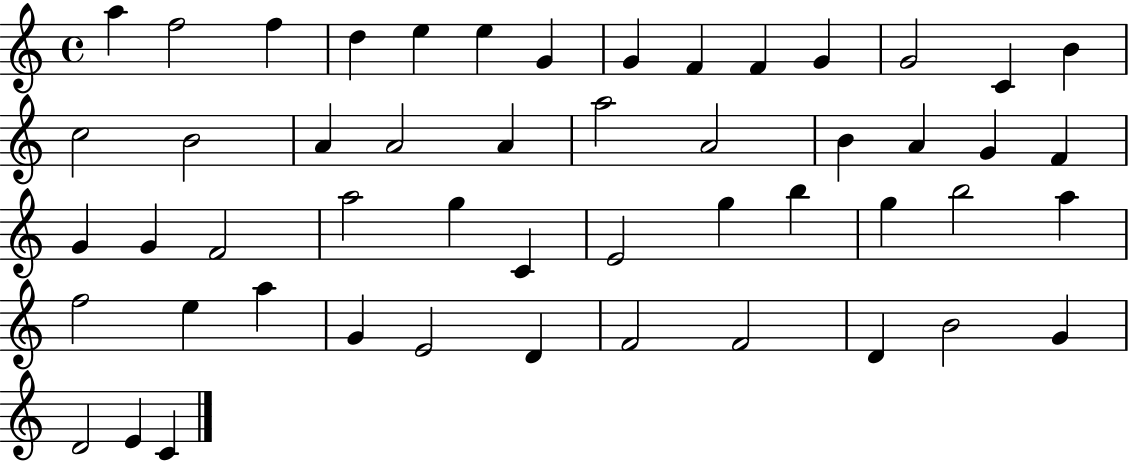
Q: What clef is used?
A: treble